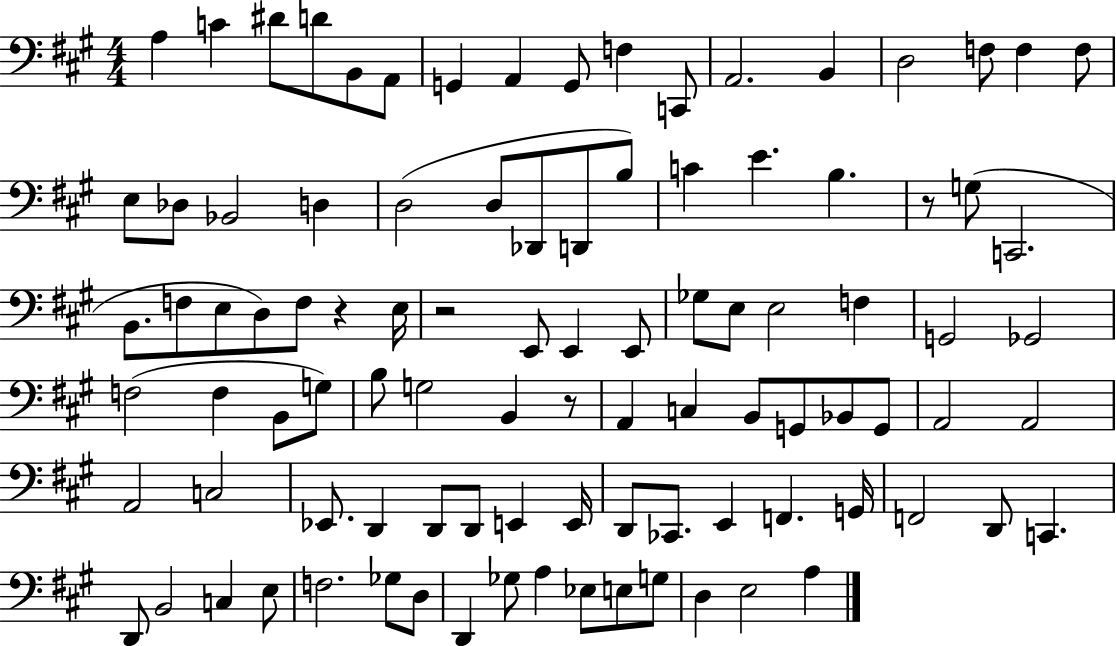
{
  \clef bass
  \numericTimeSignature
  \time 4/4
  \key a \major
  a4 c'4 dis'8 d'8 b,8 a,8 | g,4 a,4 g,8 f4 c,8 | a,2. b,4 | d2 f8 f4 f8 | \break e8 des8 bes,2 d4 | d2( d8 des,8 d,8 b8) | c'4 e'4. b4. | r8 g8( c,2. | \break b,8. f8 e8 d8) f8 r4 e16 | r2 e,8 e,4 e,8 | ges8 e8 e2 f4 | g,2 ges,2 | \break f2( f4 b,8 g8) | b8 g2 b,4 r8 | a,4 c4 b,8 g,8 bes,8 g,8 | a,2 a,2 | \break a,2 c2 | ees,8. d,4 d,8 d,8 e,4 e,16 | d,8 ces,8. e,4 f,4. g,16 | f,2 d,8 c,4. | \break d,8 b,2 c4 e8 | f2. ges8 d8 | d,4 ges8 a4 ees8 e8 g8 | d4 e2 a4 | \break \bar "|."
}